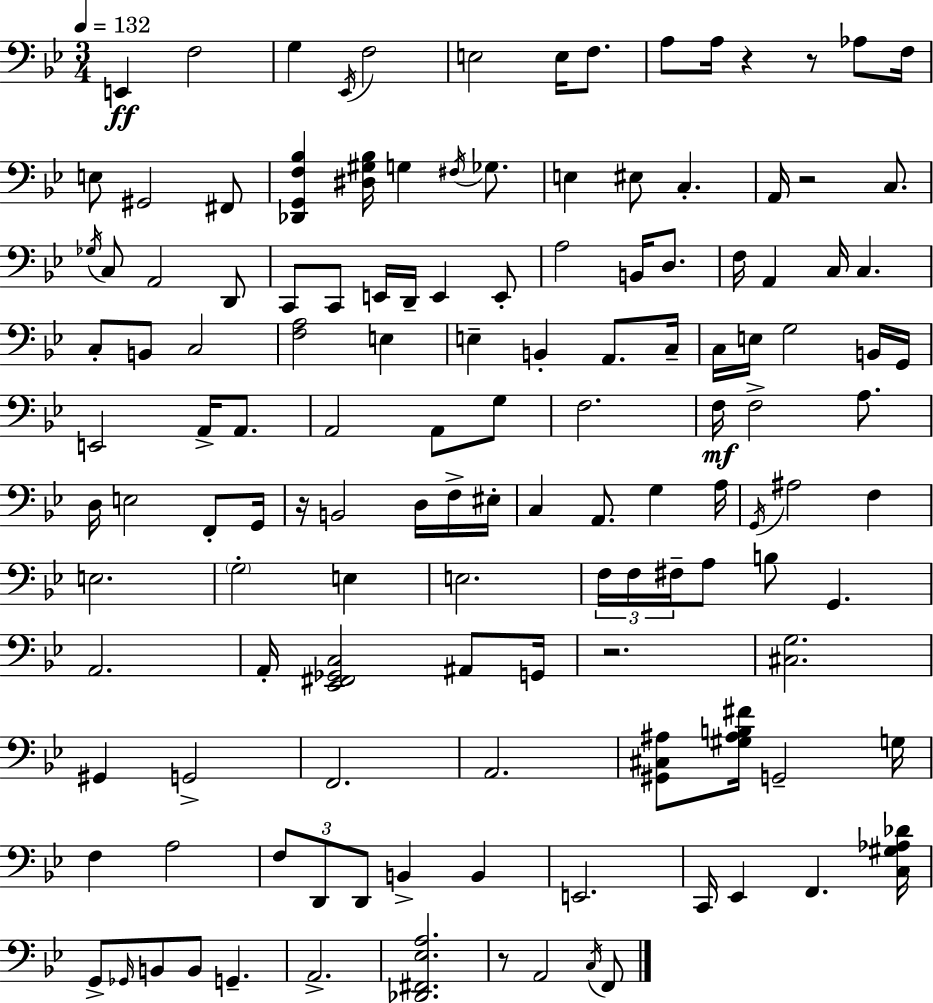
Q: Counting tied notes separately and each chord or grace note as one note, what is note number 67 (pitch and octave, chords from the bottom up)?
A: D3